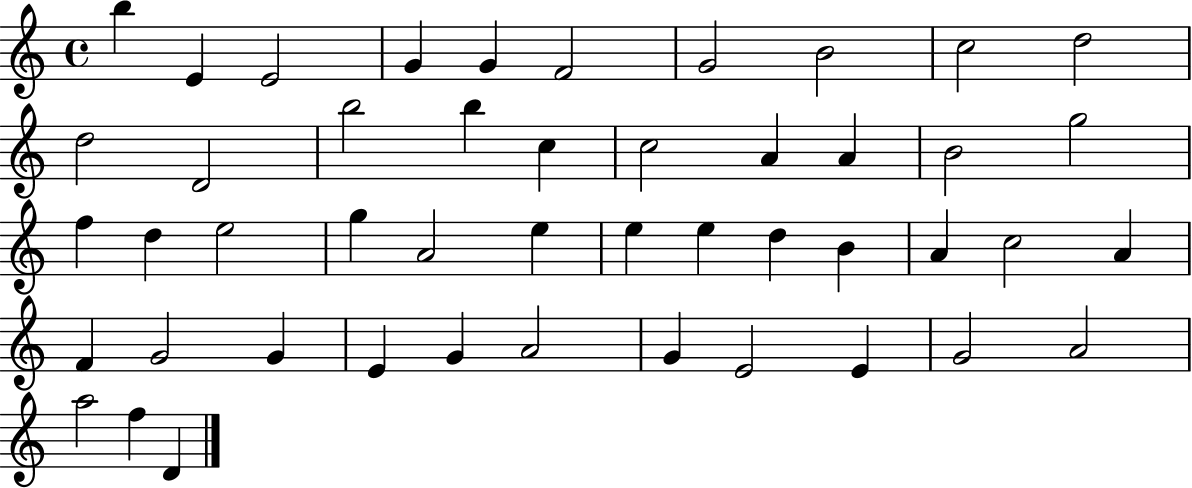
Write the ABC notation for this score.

X:1
T:
M:C
L:1/8
K:C
b2 E2 E4 | G2 G2 F4 | G4 B4 | c4 d4 |
d4 D4 | b4 b2 c2 | c4 A2 A2 | B4 g4 |
f2 d2 e4 | g2 A4 e2 | e2 e2 d2 B2 | A2 c4 A2 |
F2 G4 G2 | E2 G2 A4 | G2 E4 E2 | G4 A4 |
a4 f2 D2 |]